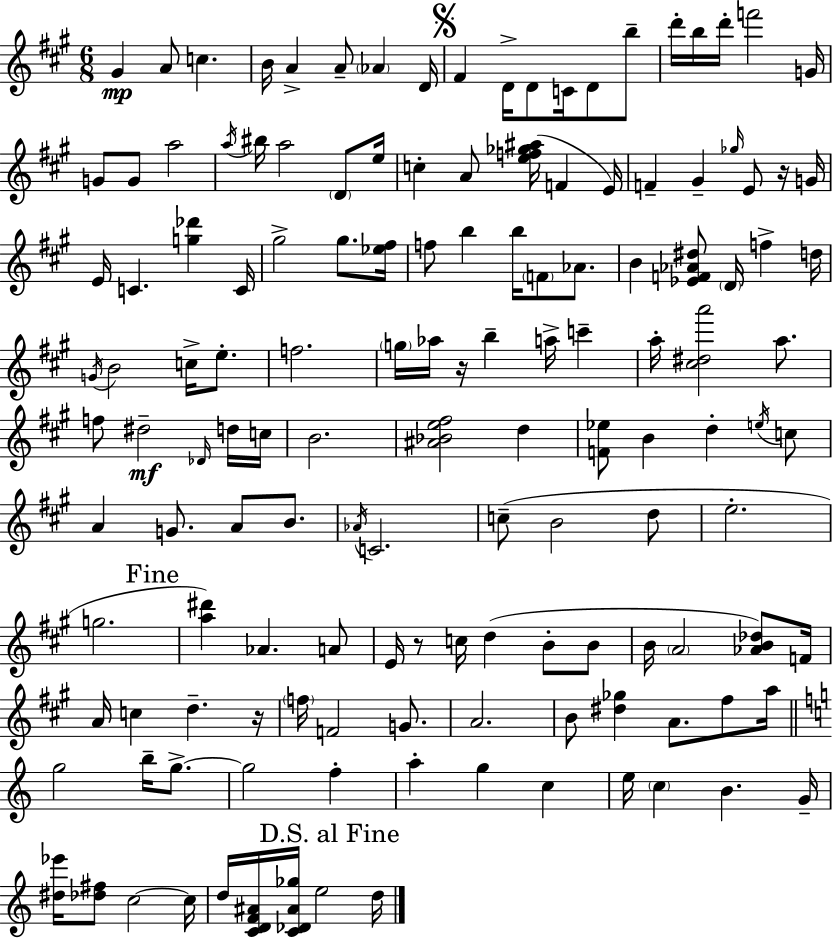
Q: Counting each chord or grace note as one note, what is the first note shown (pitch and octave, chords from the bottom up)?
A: G#4